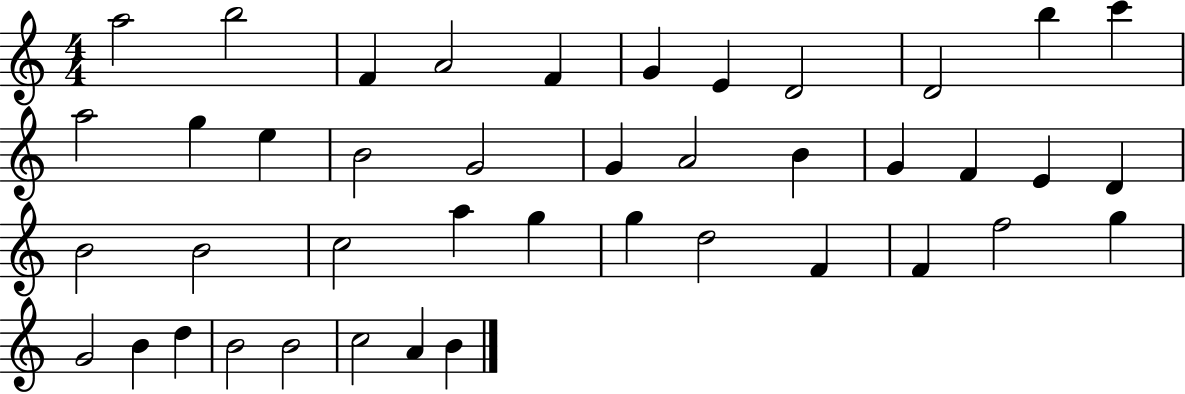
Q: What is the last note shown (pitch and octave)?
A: B4